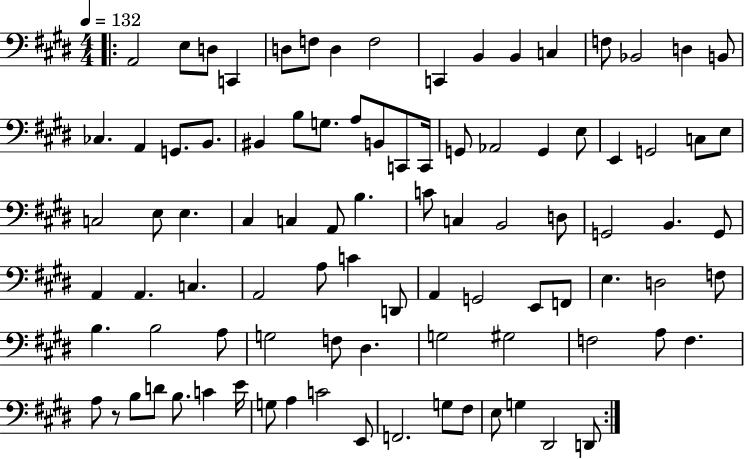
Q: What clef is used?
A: bass